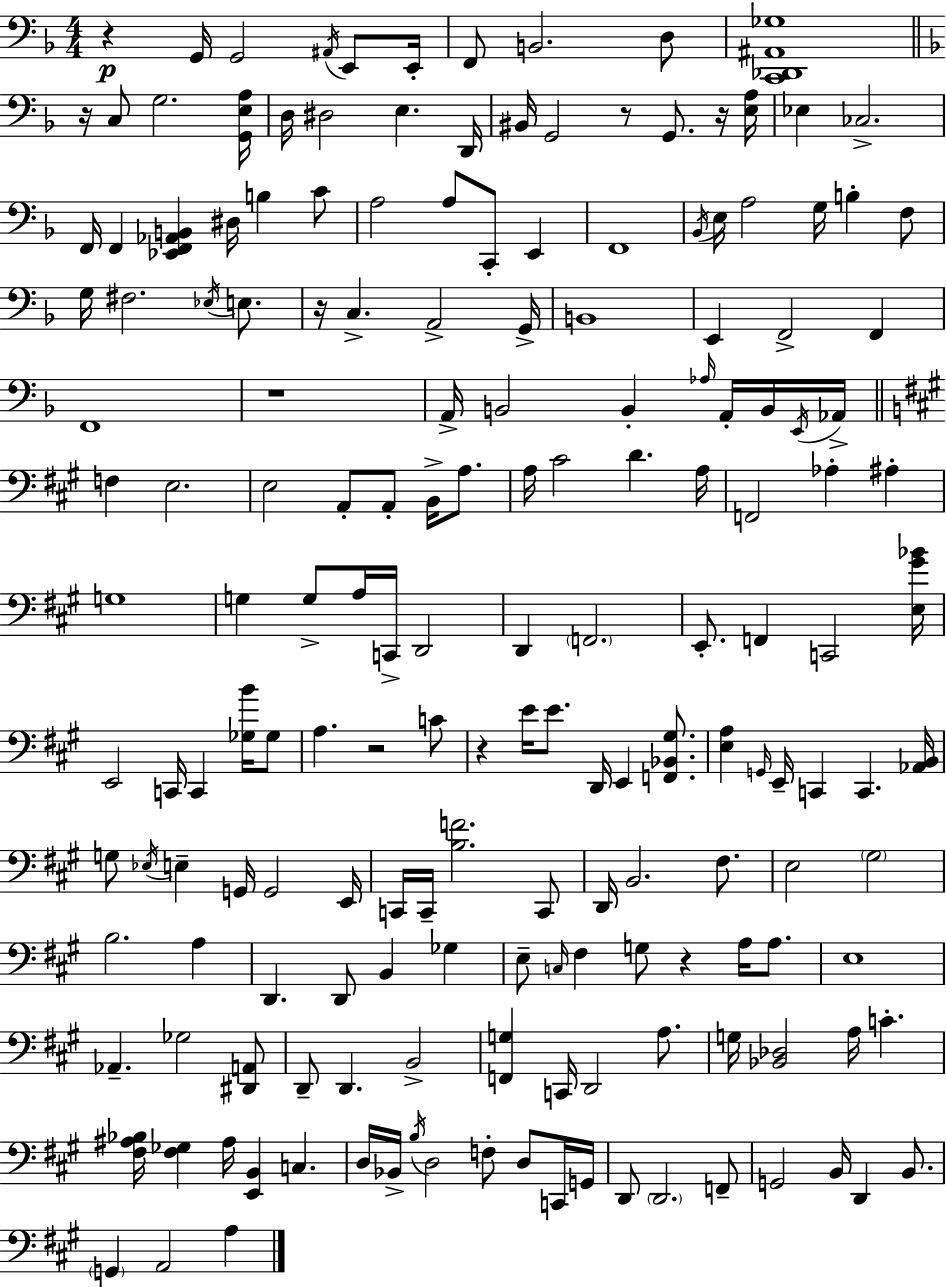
{
  \clef bass
  \numericTimeSignature
  \time 4/4
  \key f \major
  r4\p g,16 g,2 \acciaccatura { ais,16 } e,8 e,16-. | f,8 b,2. d8 | <c, des, ais, ges>1 | \bar "||" \break \key f \major r16 c8 g2. <g, e a>16 | d16 dis2 e4. d,16 | bis,16 g,2 r8 g,8. r16 <e a>16 | ees4 ces2.-> | \break f,16 f,4 <ees, f, aes, b,>4 dis16 b4 c'8 | a2 a8 c,8-. e,4 | f,1 | \acciaccatura { bes,16 } e16 a2 g16 b4-. f8 | \break g16 fis2. \acciaccatura { ees16 } e8. | r16 c4.-> a,2-> g,16-> | b,1 | e,4 f,2-> f,4 | \break f,1 | r1 | a,16-> b,2 b,4-. \grace { aes16 } a,16-. b,16 \acciaccatura { e,16 } aes,16-> | \bar "||" \break \key a \major f4 e2. | e2 a,8-. a,8-. b,16-> a8. | a16 cis'2 d'4. a16 | f,2 aes4-. ais4-. | \break g1 | g4 g8-> a16 c,16-> d,2 | d,4 \parenthesize f,2. | e,8.-. f,4 c,2 <e gis' bes'>16 | \break e,2 c,16 c,4 <ges b'>16 ges8 | a4. r2 c'8 | r4 e'16 e'8. d,16 e,4 <f, bes, gis>8. | <e a>4 \grace { g,16 } e,16-- c,4 c,4. <aes, b,>16 | \break g8 \acciaccatura { ees16 } e4-- g,16 g,2 e,16 | c,16 c,16-- <b f'>2. c,8 | d,16 b,2. fis8. | e2 \parenthesize gis2 | \break b2. a4 | d,4. d,8 b,4 ges4 | e8-- \grace { c16 } fis4 g8 r4 a16 a8. | e1 | \break aes,4.-- ges2 <dis, a,>8 | d,8-- d,4. b,2-> | <f, g>4 c,16 d,2 a8. | g16 <bes, des>2 a16 c'4.-. | \break <fis ais bes>16 <fis ges>4 ais16 <e, b,>4 c4. | d16 bes,16-> \acciaccatura { b16 } d2 f8-. d8 c,16 g,16 | d,8 \parenthesize d,2. f,8-- | g,2 b,16 d,4 b,8. | \break \parenthesize g,4 a,2 a4 | \bar "|."
}